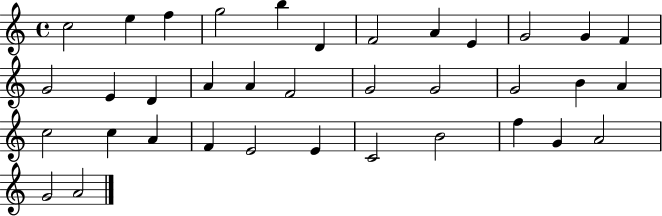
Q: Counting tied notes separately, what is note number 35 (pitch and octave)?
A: G4